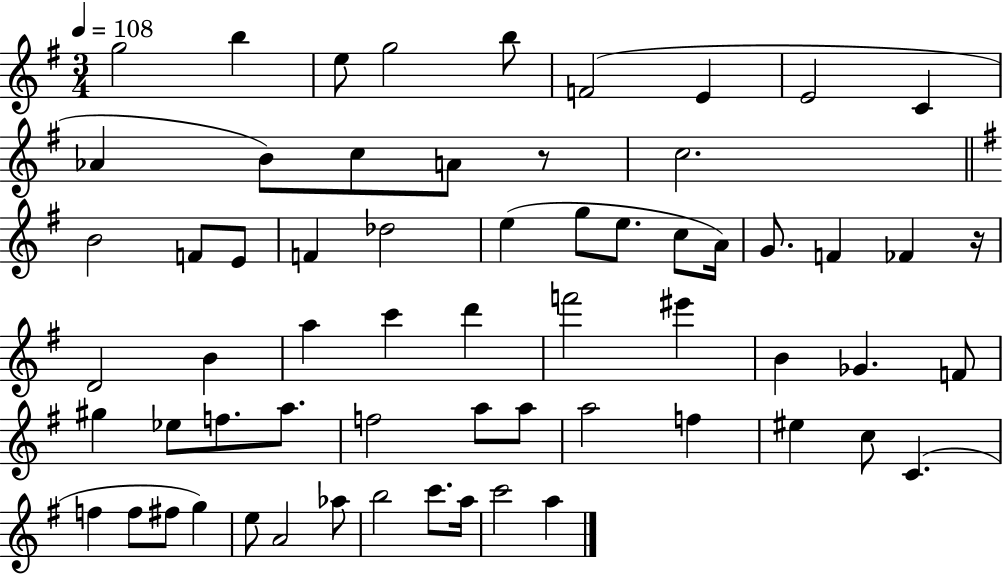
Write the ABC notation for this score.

X:1
T:
M:3/4
L:1/8
Q:1/4=108
K:G
g4 b2 | e g4 b | (=F4 E2 | E4 C2 |
_A2 B) c =A z | c6 ||
K:G
B4 =F E | =F2 _d4 | (e2 g e3/2 c A/2) | G3/2 =F2 _F2 z/2 |
D4 B2 | a2 c'2 d'2 | =f'4 ^e'2 | B2 _G3 =F |
^g2 _e =f3/2 a3/2 | =f4 a a | a4 =f2 | ^e2 c (C3 |
=f2 =f ^f g2) | e A4 _a | b4 c'3/2 a/2 | c'4 a2 |]